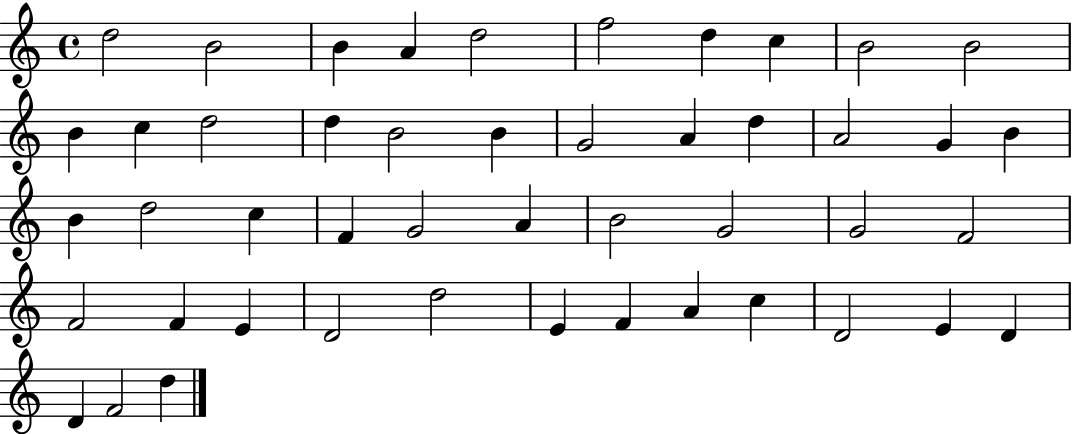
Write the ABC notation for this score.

X:1
T:
M:C
L:1/8
K:C
d4 B4 | B2 A2 d4 | f4 d2 c2 | B4 B4 |
B2 c2 d4 | d2 B4 B2 | G4 A2 d2 | A4 G2 B2 |
B2 d4 c2 | F2 G4 A2 | B4 G4 | G4 F4 |
F4 F2 E2 | D4 d4 | E2 F2 A2 c2 | D4 E2 D2 |
D2 F4 d2 |]